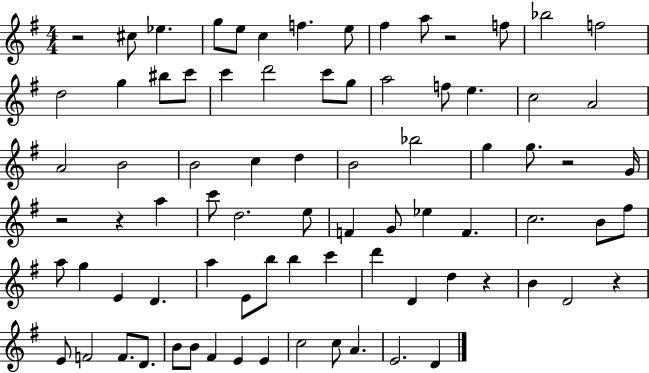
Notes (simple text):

R/h C#5/e Eb5/q. G5/e E5/e C5/q F5/q. E5/e F#5/q A5/e R/h F5/e Bb5/h F5/h D5/h G5/q B#5/e C6/e C6/q D6/h C6/e G5/e A5/h F5/e E5/q. C5/h A4/h A4/h B4/h B4/h C5/q D5/q B4/h Bb5/h G5/q G5/e. R/h G4/s R/h R/q A5/q C6/e D5/h. E5/e F4/q G4/e Eb5/q F4/q. C5/h. B4/e F#5/e A5/e G5/q E4/q D4/q. A5/q E4/e B5/e B5/q C6/q D6/q D4/q D5/q R/q B4/q D4/h R/q E4/e F4/h F4/e. D4/e. B4/e B4/e F#4/q E4/q E4/q C5/h C5/e A4/q. E4/h. D4/q